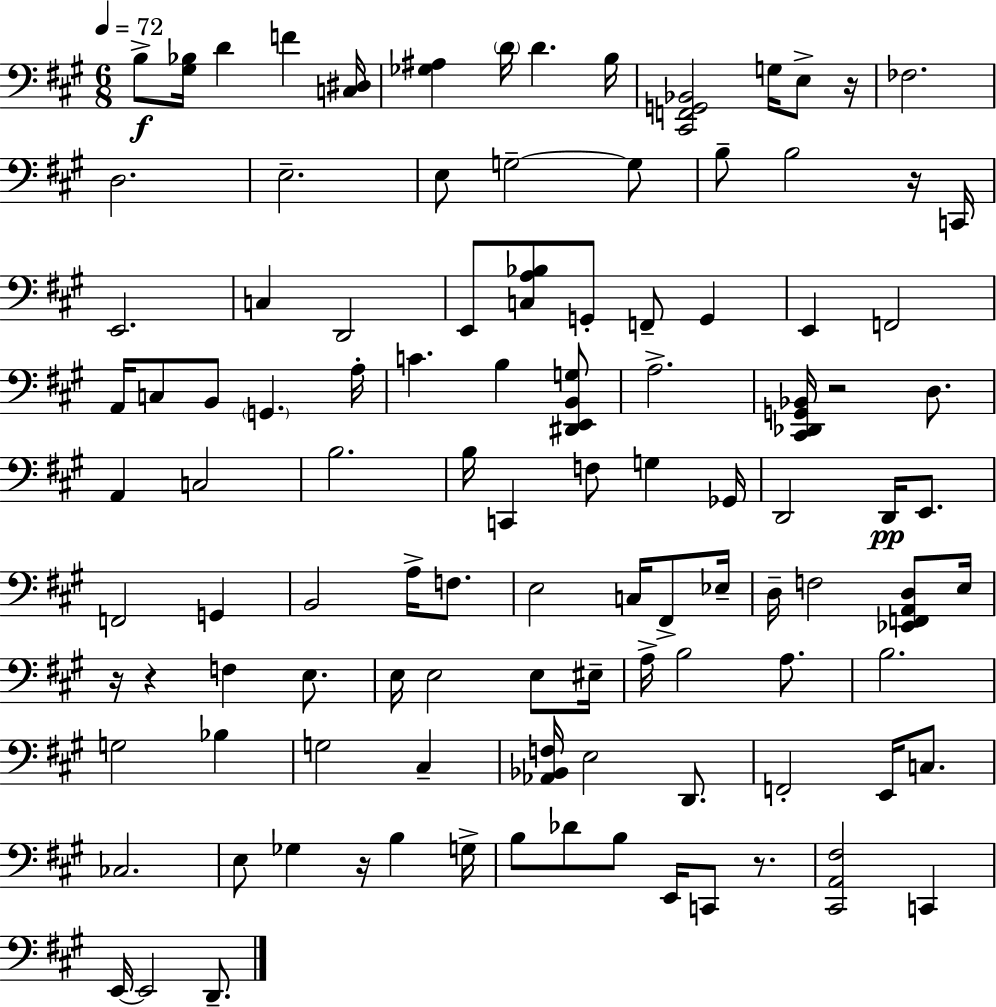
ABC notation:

X:1
T:
M:6/8
L:1/8
Q:1/4=72
K:A clef=bass
!f!!accent!B, [G,_B,]/2 D2 =F2 [=C,^D,]/2 | [_G,^A,]2 D/2 D3 B,/2 | [C,,=F,,=G,,_B,,]4 =G,/2 !accent!E, z/2 | _F,6 |
D,6 | !tenuto!E,6 | E, !tenuto!=G,4- =G, | !tenuto!B, B,4 z/2 =C,,/2 |
E,,6 | =C,2 D,,4 | E,, [=C,A,_B,] .=G,, !tenuto!=F,, =G,,2 | E,,2 =F,,4 |
A,,/2 =C, B,, =G,,3 .A,/2 | =C3 B,2 [^D,,E,,B,,=G,] | !accent!A,6 | [C,,_D,,=G,,_B,,]/2 z4 =D,3/2 |
A,,2 =C,4 | B,6 | B,/2 =C,,2 =F, =G,2 _G,,/2 | D,,4 !pp!D,,/2 E,,3/2 |
=F,,4 =G,,2 | B,,4 !accent!A,/2 =F,3/2 | E,4 =C,/2 !accent!F,, !tenuto!_E,/2 | !tenuto!D,/2 =F,4 [_E,,=F,,A,,D,] =E,/2 |
z/2 z2 =F,2 E,3/2 | E,/2 E,4 E, !tenuto!^E,/2 | !accent!A,/2 B,4 A,3/2 | B,6 |
=G,4 _B,2 | =G,4 !tenuto!C,2 | [_A,,_B,,=F,]/2 E,4 D,,3/2 | .=F,,4 E,,/2 =C,3/2 |
_C,6 | E, _G,2 z/2 B,2 !accent!=G,/2 | B, _D B, E,,/2 =C,, z3/2 | [C,,A,,F,]4 =C,,2 |
E,,/2- E,,4 !tenuto!D,,3/2 |]